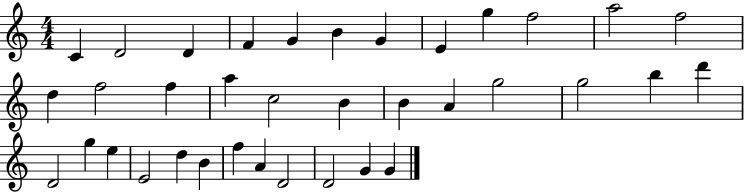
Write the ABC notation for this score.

X:1
T:
M:4/4
L:1/8
K:C
C2 D4 D2 | F2 G2 B2 G2 | E2 g2 f4 | a4 f4 |
d2 f4 f2 | a2 c4 B2 | B2 A2 g4 | g4 b2 d'2 |
D4 g2 e2 | E4 d2 B2 | f2 A2 D4 | D4 G2 G2 |]